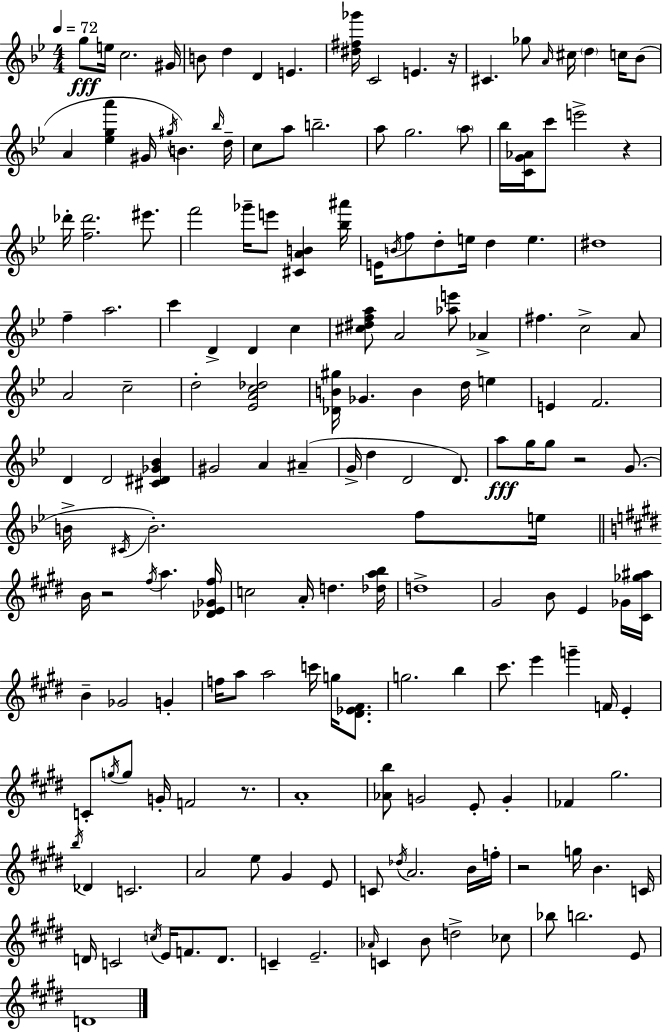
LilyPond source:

{
  \clef treble
  \numericTimeSignature
  \time 4/4
  \key bes \major
  \tempo 4 = 72
  g''8\fff e''16 c''2. gis'16 | b'8 d''4 d'4 e'4. | <dis'' fis'' ges'''>16 c'2 e'4. r16 | cis'4. ges''8 \grace { a'16 } cis''16 \parenthesize d''4 c''16 bes'8( | \break a'4 <ees'' g'' a'''>4 gis'16 \acciaccatura { gis''16 }) b'4. \grace { bes''16 } d''16-- | c''8 a''8 b''2.-- | a''8 g''2. \parenthesize a''8 | bes''16 <c' g' aes'>16 c'''8 e'''2-> r4 | \break des'''16-. <f'' des'''>2. eis'''8. | f'''2 ges'''16-- e'''8 <cis' a' b'>4 <bes'' ais'''>16 | e'16 \acciaccatura { b'16 } f''8 d''8-. e''16 d''4 e''4. | dis''1 | \break f''4-- a''2. | c'''4 d'4-> d'4 c''4 | <cis'' dis'' f'' a''>8 a'2 <aes'' e'''>8 aes'4-> | fis''4. c''2-> a'8 | \break a'2 c''2-- | d''2-. <ees' a' c'' des''>2 | <des' b' gis''>16 ges'4. b'4 d''16 e''4 | e'4 f'2. | \break d'4 d'2 <cis' dis' ges' bes'>4 | gis'2 a'4 ais'4--( | g'16-> d''4 d'2 d'8.) | a''8\fff g''16 g''8 r2 g'8.( | \break b'16-> \acciaccatura { cis'16 }) b'2.-. f''8 e''16 | \bar "||" \break \key e \major b'16 r2 \acciaccatura { fis''16 } a''4. <des' e' ges' fis''>16 | c''2 a'16-. d''4. <des'' a'' b''>16 | d''1-> | gis'2 b'8 e'4 ges'16 <cis' ges'' ais''>16 | \break b'4-- ges'2 g'4-. | f''16 a''8 a''2 c'''16 g''16 <dis' ees' fis'>8. | g''2. b''4 | cis'''8. e'''4 g'''4-- f'16 e'4-. | \break c'8-. \acciaccatura { g''16 } g''8 g'16-. f'2 r8. | a'1-. | <aes' b''>8 g'2 e'8-. g'4-. | fes'4 gis''2. | \break \acciaccatura { b''16 } des'4 c'2. | a'2 e''8 gis'4 e'8 | c'8 \acciaccatura { des''16 } a'2. b'16 f''16-. | r2 g''16 b'4. c'16 | \break d'16 c'2 \acciaccatura { c''16 } e'16 f'8. d'8. | c'4-- e'2.-- | \grace { aes'16 } c'4 b'8 d''2-> ces''8 | bes''8 b''2. e'8 | \break d'1 | \bar "|."
}